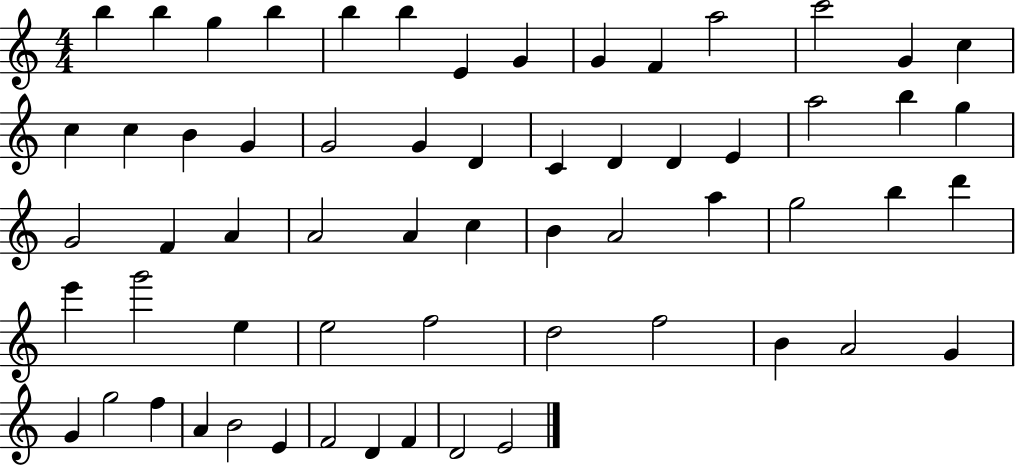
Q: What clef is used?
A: treble